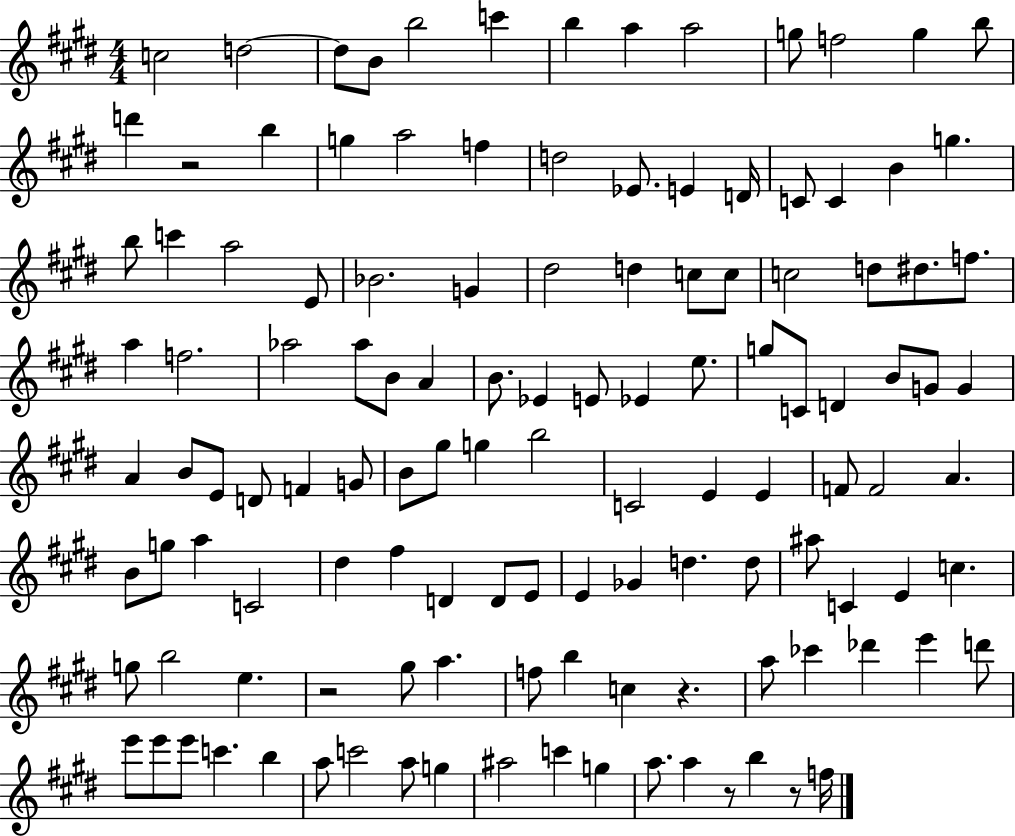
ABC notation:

X:1
T:
M:4/4
L:1/8
K:E
=c4 =d4- | =d B b4 =c'2 | b2 a2 a4 | =g =f4 =g2 b |
=d'2 z4 b2 | =g2 a4 =f2 | =d4 _E3/2 =E2 =D/2 | =C =C2 B2 =g3 |
b =c'2 a4 E | _B6 =G2 | d4 =d2 =c =c | =c4 =d ^d3/2 =f3/2 |
a2 =f6 | _a4 _a B =A2 | B3/2 _E2 =E _E2 =e3/2 | =g =C =D2 B =G =G2 |
A2 B E =D =F2 =G | B g =g2 b4 | =C4 E2 E2 | =F =F4 A3 |
B =g a2 =C4 | d2 f2 =D2 =D E | E2 _G2 =d3 =d | ^a =C2 E2 =c3 |
=g b4 e3 | z4 g a3 | =f b2 =c2 z3 | a _c'2 _d'2 e'2 =d' |
e' e' e' =c'3 b2 | a =c'4 a =g2 | ^a4 =c'2 =g2 | a3/2 a2 z b2 z =f/2 |]